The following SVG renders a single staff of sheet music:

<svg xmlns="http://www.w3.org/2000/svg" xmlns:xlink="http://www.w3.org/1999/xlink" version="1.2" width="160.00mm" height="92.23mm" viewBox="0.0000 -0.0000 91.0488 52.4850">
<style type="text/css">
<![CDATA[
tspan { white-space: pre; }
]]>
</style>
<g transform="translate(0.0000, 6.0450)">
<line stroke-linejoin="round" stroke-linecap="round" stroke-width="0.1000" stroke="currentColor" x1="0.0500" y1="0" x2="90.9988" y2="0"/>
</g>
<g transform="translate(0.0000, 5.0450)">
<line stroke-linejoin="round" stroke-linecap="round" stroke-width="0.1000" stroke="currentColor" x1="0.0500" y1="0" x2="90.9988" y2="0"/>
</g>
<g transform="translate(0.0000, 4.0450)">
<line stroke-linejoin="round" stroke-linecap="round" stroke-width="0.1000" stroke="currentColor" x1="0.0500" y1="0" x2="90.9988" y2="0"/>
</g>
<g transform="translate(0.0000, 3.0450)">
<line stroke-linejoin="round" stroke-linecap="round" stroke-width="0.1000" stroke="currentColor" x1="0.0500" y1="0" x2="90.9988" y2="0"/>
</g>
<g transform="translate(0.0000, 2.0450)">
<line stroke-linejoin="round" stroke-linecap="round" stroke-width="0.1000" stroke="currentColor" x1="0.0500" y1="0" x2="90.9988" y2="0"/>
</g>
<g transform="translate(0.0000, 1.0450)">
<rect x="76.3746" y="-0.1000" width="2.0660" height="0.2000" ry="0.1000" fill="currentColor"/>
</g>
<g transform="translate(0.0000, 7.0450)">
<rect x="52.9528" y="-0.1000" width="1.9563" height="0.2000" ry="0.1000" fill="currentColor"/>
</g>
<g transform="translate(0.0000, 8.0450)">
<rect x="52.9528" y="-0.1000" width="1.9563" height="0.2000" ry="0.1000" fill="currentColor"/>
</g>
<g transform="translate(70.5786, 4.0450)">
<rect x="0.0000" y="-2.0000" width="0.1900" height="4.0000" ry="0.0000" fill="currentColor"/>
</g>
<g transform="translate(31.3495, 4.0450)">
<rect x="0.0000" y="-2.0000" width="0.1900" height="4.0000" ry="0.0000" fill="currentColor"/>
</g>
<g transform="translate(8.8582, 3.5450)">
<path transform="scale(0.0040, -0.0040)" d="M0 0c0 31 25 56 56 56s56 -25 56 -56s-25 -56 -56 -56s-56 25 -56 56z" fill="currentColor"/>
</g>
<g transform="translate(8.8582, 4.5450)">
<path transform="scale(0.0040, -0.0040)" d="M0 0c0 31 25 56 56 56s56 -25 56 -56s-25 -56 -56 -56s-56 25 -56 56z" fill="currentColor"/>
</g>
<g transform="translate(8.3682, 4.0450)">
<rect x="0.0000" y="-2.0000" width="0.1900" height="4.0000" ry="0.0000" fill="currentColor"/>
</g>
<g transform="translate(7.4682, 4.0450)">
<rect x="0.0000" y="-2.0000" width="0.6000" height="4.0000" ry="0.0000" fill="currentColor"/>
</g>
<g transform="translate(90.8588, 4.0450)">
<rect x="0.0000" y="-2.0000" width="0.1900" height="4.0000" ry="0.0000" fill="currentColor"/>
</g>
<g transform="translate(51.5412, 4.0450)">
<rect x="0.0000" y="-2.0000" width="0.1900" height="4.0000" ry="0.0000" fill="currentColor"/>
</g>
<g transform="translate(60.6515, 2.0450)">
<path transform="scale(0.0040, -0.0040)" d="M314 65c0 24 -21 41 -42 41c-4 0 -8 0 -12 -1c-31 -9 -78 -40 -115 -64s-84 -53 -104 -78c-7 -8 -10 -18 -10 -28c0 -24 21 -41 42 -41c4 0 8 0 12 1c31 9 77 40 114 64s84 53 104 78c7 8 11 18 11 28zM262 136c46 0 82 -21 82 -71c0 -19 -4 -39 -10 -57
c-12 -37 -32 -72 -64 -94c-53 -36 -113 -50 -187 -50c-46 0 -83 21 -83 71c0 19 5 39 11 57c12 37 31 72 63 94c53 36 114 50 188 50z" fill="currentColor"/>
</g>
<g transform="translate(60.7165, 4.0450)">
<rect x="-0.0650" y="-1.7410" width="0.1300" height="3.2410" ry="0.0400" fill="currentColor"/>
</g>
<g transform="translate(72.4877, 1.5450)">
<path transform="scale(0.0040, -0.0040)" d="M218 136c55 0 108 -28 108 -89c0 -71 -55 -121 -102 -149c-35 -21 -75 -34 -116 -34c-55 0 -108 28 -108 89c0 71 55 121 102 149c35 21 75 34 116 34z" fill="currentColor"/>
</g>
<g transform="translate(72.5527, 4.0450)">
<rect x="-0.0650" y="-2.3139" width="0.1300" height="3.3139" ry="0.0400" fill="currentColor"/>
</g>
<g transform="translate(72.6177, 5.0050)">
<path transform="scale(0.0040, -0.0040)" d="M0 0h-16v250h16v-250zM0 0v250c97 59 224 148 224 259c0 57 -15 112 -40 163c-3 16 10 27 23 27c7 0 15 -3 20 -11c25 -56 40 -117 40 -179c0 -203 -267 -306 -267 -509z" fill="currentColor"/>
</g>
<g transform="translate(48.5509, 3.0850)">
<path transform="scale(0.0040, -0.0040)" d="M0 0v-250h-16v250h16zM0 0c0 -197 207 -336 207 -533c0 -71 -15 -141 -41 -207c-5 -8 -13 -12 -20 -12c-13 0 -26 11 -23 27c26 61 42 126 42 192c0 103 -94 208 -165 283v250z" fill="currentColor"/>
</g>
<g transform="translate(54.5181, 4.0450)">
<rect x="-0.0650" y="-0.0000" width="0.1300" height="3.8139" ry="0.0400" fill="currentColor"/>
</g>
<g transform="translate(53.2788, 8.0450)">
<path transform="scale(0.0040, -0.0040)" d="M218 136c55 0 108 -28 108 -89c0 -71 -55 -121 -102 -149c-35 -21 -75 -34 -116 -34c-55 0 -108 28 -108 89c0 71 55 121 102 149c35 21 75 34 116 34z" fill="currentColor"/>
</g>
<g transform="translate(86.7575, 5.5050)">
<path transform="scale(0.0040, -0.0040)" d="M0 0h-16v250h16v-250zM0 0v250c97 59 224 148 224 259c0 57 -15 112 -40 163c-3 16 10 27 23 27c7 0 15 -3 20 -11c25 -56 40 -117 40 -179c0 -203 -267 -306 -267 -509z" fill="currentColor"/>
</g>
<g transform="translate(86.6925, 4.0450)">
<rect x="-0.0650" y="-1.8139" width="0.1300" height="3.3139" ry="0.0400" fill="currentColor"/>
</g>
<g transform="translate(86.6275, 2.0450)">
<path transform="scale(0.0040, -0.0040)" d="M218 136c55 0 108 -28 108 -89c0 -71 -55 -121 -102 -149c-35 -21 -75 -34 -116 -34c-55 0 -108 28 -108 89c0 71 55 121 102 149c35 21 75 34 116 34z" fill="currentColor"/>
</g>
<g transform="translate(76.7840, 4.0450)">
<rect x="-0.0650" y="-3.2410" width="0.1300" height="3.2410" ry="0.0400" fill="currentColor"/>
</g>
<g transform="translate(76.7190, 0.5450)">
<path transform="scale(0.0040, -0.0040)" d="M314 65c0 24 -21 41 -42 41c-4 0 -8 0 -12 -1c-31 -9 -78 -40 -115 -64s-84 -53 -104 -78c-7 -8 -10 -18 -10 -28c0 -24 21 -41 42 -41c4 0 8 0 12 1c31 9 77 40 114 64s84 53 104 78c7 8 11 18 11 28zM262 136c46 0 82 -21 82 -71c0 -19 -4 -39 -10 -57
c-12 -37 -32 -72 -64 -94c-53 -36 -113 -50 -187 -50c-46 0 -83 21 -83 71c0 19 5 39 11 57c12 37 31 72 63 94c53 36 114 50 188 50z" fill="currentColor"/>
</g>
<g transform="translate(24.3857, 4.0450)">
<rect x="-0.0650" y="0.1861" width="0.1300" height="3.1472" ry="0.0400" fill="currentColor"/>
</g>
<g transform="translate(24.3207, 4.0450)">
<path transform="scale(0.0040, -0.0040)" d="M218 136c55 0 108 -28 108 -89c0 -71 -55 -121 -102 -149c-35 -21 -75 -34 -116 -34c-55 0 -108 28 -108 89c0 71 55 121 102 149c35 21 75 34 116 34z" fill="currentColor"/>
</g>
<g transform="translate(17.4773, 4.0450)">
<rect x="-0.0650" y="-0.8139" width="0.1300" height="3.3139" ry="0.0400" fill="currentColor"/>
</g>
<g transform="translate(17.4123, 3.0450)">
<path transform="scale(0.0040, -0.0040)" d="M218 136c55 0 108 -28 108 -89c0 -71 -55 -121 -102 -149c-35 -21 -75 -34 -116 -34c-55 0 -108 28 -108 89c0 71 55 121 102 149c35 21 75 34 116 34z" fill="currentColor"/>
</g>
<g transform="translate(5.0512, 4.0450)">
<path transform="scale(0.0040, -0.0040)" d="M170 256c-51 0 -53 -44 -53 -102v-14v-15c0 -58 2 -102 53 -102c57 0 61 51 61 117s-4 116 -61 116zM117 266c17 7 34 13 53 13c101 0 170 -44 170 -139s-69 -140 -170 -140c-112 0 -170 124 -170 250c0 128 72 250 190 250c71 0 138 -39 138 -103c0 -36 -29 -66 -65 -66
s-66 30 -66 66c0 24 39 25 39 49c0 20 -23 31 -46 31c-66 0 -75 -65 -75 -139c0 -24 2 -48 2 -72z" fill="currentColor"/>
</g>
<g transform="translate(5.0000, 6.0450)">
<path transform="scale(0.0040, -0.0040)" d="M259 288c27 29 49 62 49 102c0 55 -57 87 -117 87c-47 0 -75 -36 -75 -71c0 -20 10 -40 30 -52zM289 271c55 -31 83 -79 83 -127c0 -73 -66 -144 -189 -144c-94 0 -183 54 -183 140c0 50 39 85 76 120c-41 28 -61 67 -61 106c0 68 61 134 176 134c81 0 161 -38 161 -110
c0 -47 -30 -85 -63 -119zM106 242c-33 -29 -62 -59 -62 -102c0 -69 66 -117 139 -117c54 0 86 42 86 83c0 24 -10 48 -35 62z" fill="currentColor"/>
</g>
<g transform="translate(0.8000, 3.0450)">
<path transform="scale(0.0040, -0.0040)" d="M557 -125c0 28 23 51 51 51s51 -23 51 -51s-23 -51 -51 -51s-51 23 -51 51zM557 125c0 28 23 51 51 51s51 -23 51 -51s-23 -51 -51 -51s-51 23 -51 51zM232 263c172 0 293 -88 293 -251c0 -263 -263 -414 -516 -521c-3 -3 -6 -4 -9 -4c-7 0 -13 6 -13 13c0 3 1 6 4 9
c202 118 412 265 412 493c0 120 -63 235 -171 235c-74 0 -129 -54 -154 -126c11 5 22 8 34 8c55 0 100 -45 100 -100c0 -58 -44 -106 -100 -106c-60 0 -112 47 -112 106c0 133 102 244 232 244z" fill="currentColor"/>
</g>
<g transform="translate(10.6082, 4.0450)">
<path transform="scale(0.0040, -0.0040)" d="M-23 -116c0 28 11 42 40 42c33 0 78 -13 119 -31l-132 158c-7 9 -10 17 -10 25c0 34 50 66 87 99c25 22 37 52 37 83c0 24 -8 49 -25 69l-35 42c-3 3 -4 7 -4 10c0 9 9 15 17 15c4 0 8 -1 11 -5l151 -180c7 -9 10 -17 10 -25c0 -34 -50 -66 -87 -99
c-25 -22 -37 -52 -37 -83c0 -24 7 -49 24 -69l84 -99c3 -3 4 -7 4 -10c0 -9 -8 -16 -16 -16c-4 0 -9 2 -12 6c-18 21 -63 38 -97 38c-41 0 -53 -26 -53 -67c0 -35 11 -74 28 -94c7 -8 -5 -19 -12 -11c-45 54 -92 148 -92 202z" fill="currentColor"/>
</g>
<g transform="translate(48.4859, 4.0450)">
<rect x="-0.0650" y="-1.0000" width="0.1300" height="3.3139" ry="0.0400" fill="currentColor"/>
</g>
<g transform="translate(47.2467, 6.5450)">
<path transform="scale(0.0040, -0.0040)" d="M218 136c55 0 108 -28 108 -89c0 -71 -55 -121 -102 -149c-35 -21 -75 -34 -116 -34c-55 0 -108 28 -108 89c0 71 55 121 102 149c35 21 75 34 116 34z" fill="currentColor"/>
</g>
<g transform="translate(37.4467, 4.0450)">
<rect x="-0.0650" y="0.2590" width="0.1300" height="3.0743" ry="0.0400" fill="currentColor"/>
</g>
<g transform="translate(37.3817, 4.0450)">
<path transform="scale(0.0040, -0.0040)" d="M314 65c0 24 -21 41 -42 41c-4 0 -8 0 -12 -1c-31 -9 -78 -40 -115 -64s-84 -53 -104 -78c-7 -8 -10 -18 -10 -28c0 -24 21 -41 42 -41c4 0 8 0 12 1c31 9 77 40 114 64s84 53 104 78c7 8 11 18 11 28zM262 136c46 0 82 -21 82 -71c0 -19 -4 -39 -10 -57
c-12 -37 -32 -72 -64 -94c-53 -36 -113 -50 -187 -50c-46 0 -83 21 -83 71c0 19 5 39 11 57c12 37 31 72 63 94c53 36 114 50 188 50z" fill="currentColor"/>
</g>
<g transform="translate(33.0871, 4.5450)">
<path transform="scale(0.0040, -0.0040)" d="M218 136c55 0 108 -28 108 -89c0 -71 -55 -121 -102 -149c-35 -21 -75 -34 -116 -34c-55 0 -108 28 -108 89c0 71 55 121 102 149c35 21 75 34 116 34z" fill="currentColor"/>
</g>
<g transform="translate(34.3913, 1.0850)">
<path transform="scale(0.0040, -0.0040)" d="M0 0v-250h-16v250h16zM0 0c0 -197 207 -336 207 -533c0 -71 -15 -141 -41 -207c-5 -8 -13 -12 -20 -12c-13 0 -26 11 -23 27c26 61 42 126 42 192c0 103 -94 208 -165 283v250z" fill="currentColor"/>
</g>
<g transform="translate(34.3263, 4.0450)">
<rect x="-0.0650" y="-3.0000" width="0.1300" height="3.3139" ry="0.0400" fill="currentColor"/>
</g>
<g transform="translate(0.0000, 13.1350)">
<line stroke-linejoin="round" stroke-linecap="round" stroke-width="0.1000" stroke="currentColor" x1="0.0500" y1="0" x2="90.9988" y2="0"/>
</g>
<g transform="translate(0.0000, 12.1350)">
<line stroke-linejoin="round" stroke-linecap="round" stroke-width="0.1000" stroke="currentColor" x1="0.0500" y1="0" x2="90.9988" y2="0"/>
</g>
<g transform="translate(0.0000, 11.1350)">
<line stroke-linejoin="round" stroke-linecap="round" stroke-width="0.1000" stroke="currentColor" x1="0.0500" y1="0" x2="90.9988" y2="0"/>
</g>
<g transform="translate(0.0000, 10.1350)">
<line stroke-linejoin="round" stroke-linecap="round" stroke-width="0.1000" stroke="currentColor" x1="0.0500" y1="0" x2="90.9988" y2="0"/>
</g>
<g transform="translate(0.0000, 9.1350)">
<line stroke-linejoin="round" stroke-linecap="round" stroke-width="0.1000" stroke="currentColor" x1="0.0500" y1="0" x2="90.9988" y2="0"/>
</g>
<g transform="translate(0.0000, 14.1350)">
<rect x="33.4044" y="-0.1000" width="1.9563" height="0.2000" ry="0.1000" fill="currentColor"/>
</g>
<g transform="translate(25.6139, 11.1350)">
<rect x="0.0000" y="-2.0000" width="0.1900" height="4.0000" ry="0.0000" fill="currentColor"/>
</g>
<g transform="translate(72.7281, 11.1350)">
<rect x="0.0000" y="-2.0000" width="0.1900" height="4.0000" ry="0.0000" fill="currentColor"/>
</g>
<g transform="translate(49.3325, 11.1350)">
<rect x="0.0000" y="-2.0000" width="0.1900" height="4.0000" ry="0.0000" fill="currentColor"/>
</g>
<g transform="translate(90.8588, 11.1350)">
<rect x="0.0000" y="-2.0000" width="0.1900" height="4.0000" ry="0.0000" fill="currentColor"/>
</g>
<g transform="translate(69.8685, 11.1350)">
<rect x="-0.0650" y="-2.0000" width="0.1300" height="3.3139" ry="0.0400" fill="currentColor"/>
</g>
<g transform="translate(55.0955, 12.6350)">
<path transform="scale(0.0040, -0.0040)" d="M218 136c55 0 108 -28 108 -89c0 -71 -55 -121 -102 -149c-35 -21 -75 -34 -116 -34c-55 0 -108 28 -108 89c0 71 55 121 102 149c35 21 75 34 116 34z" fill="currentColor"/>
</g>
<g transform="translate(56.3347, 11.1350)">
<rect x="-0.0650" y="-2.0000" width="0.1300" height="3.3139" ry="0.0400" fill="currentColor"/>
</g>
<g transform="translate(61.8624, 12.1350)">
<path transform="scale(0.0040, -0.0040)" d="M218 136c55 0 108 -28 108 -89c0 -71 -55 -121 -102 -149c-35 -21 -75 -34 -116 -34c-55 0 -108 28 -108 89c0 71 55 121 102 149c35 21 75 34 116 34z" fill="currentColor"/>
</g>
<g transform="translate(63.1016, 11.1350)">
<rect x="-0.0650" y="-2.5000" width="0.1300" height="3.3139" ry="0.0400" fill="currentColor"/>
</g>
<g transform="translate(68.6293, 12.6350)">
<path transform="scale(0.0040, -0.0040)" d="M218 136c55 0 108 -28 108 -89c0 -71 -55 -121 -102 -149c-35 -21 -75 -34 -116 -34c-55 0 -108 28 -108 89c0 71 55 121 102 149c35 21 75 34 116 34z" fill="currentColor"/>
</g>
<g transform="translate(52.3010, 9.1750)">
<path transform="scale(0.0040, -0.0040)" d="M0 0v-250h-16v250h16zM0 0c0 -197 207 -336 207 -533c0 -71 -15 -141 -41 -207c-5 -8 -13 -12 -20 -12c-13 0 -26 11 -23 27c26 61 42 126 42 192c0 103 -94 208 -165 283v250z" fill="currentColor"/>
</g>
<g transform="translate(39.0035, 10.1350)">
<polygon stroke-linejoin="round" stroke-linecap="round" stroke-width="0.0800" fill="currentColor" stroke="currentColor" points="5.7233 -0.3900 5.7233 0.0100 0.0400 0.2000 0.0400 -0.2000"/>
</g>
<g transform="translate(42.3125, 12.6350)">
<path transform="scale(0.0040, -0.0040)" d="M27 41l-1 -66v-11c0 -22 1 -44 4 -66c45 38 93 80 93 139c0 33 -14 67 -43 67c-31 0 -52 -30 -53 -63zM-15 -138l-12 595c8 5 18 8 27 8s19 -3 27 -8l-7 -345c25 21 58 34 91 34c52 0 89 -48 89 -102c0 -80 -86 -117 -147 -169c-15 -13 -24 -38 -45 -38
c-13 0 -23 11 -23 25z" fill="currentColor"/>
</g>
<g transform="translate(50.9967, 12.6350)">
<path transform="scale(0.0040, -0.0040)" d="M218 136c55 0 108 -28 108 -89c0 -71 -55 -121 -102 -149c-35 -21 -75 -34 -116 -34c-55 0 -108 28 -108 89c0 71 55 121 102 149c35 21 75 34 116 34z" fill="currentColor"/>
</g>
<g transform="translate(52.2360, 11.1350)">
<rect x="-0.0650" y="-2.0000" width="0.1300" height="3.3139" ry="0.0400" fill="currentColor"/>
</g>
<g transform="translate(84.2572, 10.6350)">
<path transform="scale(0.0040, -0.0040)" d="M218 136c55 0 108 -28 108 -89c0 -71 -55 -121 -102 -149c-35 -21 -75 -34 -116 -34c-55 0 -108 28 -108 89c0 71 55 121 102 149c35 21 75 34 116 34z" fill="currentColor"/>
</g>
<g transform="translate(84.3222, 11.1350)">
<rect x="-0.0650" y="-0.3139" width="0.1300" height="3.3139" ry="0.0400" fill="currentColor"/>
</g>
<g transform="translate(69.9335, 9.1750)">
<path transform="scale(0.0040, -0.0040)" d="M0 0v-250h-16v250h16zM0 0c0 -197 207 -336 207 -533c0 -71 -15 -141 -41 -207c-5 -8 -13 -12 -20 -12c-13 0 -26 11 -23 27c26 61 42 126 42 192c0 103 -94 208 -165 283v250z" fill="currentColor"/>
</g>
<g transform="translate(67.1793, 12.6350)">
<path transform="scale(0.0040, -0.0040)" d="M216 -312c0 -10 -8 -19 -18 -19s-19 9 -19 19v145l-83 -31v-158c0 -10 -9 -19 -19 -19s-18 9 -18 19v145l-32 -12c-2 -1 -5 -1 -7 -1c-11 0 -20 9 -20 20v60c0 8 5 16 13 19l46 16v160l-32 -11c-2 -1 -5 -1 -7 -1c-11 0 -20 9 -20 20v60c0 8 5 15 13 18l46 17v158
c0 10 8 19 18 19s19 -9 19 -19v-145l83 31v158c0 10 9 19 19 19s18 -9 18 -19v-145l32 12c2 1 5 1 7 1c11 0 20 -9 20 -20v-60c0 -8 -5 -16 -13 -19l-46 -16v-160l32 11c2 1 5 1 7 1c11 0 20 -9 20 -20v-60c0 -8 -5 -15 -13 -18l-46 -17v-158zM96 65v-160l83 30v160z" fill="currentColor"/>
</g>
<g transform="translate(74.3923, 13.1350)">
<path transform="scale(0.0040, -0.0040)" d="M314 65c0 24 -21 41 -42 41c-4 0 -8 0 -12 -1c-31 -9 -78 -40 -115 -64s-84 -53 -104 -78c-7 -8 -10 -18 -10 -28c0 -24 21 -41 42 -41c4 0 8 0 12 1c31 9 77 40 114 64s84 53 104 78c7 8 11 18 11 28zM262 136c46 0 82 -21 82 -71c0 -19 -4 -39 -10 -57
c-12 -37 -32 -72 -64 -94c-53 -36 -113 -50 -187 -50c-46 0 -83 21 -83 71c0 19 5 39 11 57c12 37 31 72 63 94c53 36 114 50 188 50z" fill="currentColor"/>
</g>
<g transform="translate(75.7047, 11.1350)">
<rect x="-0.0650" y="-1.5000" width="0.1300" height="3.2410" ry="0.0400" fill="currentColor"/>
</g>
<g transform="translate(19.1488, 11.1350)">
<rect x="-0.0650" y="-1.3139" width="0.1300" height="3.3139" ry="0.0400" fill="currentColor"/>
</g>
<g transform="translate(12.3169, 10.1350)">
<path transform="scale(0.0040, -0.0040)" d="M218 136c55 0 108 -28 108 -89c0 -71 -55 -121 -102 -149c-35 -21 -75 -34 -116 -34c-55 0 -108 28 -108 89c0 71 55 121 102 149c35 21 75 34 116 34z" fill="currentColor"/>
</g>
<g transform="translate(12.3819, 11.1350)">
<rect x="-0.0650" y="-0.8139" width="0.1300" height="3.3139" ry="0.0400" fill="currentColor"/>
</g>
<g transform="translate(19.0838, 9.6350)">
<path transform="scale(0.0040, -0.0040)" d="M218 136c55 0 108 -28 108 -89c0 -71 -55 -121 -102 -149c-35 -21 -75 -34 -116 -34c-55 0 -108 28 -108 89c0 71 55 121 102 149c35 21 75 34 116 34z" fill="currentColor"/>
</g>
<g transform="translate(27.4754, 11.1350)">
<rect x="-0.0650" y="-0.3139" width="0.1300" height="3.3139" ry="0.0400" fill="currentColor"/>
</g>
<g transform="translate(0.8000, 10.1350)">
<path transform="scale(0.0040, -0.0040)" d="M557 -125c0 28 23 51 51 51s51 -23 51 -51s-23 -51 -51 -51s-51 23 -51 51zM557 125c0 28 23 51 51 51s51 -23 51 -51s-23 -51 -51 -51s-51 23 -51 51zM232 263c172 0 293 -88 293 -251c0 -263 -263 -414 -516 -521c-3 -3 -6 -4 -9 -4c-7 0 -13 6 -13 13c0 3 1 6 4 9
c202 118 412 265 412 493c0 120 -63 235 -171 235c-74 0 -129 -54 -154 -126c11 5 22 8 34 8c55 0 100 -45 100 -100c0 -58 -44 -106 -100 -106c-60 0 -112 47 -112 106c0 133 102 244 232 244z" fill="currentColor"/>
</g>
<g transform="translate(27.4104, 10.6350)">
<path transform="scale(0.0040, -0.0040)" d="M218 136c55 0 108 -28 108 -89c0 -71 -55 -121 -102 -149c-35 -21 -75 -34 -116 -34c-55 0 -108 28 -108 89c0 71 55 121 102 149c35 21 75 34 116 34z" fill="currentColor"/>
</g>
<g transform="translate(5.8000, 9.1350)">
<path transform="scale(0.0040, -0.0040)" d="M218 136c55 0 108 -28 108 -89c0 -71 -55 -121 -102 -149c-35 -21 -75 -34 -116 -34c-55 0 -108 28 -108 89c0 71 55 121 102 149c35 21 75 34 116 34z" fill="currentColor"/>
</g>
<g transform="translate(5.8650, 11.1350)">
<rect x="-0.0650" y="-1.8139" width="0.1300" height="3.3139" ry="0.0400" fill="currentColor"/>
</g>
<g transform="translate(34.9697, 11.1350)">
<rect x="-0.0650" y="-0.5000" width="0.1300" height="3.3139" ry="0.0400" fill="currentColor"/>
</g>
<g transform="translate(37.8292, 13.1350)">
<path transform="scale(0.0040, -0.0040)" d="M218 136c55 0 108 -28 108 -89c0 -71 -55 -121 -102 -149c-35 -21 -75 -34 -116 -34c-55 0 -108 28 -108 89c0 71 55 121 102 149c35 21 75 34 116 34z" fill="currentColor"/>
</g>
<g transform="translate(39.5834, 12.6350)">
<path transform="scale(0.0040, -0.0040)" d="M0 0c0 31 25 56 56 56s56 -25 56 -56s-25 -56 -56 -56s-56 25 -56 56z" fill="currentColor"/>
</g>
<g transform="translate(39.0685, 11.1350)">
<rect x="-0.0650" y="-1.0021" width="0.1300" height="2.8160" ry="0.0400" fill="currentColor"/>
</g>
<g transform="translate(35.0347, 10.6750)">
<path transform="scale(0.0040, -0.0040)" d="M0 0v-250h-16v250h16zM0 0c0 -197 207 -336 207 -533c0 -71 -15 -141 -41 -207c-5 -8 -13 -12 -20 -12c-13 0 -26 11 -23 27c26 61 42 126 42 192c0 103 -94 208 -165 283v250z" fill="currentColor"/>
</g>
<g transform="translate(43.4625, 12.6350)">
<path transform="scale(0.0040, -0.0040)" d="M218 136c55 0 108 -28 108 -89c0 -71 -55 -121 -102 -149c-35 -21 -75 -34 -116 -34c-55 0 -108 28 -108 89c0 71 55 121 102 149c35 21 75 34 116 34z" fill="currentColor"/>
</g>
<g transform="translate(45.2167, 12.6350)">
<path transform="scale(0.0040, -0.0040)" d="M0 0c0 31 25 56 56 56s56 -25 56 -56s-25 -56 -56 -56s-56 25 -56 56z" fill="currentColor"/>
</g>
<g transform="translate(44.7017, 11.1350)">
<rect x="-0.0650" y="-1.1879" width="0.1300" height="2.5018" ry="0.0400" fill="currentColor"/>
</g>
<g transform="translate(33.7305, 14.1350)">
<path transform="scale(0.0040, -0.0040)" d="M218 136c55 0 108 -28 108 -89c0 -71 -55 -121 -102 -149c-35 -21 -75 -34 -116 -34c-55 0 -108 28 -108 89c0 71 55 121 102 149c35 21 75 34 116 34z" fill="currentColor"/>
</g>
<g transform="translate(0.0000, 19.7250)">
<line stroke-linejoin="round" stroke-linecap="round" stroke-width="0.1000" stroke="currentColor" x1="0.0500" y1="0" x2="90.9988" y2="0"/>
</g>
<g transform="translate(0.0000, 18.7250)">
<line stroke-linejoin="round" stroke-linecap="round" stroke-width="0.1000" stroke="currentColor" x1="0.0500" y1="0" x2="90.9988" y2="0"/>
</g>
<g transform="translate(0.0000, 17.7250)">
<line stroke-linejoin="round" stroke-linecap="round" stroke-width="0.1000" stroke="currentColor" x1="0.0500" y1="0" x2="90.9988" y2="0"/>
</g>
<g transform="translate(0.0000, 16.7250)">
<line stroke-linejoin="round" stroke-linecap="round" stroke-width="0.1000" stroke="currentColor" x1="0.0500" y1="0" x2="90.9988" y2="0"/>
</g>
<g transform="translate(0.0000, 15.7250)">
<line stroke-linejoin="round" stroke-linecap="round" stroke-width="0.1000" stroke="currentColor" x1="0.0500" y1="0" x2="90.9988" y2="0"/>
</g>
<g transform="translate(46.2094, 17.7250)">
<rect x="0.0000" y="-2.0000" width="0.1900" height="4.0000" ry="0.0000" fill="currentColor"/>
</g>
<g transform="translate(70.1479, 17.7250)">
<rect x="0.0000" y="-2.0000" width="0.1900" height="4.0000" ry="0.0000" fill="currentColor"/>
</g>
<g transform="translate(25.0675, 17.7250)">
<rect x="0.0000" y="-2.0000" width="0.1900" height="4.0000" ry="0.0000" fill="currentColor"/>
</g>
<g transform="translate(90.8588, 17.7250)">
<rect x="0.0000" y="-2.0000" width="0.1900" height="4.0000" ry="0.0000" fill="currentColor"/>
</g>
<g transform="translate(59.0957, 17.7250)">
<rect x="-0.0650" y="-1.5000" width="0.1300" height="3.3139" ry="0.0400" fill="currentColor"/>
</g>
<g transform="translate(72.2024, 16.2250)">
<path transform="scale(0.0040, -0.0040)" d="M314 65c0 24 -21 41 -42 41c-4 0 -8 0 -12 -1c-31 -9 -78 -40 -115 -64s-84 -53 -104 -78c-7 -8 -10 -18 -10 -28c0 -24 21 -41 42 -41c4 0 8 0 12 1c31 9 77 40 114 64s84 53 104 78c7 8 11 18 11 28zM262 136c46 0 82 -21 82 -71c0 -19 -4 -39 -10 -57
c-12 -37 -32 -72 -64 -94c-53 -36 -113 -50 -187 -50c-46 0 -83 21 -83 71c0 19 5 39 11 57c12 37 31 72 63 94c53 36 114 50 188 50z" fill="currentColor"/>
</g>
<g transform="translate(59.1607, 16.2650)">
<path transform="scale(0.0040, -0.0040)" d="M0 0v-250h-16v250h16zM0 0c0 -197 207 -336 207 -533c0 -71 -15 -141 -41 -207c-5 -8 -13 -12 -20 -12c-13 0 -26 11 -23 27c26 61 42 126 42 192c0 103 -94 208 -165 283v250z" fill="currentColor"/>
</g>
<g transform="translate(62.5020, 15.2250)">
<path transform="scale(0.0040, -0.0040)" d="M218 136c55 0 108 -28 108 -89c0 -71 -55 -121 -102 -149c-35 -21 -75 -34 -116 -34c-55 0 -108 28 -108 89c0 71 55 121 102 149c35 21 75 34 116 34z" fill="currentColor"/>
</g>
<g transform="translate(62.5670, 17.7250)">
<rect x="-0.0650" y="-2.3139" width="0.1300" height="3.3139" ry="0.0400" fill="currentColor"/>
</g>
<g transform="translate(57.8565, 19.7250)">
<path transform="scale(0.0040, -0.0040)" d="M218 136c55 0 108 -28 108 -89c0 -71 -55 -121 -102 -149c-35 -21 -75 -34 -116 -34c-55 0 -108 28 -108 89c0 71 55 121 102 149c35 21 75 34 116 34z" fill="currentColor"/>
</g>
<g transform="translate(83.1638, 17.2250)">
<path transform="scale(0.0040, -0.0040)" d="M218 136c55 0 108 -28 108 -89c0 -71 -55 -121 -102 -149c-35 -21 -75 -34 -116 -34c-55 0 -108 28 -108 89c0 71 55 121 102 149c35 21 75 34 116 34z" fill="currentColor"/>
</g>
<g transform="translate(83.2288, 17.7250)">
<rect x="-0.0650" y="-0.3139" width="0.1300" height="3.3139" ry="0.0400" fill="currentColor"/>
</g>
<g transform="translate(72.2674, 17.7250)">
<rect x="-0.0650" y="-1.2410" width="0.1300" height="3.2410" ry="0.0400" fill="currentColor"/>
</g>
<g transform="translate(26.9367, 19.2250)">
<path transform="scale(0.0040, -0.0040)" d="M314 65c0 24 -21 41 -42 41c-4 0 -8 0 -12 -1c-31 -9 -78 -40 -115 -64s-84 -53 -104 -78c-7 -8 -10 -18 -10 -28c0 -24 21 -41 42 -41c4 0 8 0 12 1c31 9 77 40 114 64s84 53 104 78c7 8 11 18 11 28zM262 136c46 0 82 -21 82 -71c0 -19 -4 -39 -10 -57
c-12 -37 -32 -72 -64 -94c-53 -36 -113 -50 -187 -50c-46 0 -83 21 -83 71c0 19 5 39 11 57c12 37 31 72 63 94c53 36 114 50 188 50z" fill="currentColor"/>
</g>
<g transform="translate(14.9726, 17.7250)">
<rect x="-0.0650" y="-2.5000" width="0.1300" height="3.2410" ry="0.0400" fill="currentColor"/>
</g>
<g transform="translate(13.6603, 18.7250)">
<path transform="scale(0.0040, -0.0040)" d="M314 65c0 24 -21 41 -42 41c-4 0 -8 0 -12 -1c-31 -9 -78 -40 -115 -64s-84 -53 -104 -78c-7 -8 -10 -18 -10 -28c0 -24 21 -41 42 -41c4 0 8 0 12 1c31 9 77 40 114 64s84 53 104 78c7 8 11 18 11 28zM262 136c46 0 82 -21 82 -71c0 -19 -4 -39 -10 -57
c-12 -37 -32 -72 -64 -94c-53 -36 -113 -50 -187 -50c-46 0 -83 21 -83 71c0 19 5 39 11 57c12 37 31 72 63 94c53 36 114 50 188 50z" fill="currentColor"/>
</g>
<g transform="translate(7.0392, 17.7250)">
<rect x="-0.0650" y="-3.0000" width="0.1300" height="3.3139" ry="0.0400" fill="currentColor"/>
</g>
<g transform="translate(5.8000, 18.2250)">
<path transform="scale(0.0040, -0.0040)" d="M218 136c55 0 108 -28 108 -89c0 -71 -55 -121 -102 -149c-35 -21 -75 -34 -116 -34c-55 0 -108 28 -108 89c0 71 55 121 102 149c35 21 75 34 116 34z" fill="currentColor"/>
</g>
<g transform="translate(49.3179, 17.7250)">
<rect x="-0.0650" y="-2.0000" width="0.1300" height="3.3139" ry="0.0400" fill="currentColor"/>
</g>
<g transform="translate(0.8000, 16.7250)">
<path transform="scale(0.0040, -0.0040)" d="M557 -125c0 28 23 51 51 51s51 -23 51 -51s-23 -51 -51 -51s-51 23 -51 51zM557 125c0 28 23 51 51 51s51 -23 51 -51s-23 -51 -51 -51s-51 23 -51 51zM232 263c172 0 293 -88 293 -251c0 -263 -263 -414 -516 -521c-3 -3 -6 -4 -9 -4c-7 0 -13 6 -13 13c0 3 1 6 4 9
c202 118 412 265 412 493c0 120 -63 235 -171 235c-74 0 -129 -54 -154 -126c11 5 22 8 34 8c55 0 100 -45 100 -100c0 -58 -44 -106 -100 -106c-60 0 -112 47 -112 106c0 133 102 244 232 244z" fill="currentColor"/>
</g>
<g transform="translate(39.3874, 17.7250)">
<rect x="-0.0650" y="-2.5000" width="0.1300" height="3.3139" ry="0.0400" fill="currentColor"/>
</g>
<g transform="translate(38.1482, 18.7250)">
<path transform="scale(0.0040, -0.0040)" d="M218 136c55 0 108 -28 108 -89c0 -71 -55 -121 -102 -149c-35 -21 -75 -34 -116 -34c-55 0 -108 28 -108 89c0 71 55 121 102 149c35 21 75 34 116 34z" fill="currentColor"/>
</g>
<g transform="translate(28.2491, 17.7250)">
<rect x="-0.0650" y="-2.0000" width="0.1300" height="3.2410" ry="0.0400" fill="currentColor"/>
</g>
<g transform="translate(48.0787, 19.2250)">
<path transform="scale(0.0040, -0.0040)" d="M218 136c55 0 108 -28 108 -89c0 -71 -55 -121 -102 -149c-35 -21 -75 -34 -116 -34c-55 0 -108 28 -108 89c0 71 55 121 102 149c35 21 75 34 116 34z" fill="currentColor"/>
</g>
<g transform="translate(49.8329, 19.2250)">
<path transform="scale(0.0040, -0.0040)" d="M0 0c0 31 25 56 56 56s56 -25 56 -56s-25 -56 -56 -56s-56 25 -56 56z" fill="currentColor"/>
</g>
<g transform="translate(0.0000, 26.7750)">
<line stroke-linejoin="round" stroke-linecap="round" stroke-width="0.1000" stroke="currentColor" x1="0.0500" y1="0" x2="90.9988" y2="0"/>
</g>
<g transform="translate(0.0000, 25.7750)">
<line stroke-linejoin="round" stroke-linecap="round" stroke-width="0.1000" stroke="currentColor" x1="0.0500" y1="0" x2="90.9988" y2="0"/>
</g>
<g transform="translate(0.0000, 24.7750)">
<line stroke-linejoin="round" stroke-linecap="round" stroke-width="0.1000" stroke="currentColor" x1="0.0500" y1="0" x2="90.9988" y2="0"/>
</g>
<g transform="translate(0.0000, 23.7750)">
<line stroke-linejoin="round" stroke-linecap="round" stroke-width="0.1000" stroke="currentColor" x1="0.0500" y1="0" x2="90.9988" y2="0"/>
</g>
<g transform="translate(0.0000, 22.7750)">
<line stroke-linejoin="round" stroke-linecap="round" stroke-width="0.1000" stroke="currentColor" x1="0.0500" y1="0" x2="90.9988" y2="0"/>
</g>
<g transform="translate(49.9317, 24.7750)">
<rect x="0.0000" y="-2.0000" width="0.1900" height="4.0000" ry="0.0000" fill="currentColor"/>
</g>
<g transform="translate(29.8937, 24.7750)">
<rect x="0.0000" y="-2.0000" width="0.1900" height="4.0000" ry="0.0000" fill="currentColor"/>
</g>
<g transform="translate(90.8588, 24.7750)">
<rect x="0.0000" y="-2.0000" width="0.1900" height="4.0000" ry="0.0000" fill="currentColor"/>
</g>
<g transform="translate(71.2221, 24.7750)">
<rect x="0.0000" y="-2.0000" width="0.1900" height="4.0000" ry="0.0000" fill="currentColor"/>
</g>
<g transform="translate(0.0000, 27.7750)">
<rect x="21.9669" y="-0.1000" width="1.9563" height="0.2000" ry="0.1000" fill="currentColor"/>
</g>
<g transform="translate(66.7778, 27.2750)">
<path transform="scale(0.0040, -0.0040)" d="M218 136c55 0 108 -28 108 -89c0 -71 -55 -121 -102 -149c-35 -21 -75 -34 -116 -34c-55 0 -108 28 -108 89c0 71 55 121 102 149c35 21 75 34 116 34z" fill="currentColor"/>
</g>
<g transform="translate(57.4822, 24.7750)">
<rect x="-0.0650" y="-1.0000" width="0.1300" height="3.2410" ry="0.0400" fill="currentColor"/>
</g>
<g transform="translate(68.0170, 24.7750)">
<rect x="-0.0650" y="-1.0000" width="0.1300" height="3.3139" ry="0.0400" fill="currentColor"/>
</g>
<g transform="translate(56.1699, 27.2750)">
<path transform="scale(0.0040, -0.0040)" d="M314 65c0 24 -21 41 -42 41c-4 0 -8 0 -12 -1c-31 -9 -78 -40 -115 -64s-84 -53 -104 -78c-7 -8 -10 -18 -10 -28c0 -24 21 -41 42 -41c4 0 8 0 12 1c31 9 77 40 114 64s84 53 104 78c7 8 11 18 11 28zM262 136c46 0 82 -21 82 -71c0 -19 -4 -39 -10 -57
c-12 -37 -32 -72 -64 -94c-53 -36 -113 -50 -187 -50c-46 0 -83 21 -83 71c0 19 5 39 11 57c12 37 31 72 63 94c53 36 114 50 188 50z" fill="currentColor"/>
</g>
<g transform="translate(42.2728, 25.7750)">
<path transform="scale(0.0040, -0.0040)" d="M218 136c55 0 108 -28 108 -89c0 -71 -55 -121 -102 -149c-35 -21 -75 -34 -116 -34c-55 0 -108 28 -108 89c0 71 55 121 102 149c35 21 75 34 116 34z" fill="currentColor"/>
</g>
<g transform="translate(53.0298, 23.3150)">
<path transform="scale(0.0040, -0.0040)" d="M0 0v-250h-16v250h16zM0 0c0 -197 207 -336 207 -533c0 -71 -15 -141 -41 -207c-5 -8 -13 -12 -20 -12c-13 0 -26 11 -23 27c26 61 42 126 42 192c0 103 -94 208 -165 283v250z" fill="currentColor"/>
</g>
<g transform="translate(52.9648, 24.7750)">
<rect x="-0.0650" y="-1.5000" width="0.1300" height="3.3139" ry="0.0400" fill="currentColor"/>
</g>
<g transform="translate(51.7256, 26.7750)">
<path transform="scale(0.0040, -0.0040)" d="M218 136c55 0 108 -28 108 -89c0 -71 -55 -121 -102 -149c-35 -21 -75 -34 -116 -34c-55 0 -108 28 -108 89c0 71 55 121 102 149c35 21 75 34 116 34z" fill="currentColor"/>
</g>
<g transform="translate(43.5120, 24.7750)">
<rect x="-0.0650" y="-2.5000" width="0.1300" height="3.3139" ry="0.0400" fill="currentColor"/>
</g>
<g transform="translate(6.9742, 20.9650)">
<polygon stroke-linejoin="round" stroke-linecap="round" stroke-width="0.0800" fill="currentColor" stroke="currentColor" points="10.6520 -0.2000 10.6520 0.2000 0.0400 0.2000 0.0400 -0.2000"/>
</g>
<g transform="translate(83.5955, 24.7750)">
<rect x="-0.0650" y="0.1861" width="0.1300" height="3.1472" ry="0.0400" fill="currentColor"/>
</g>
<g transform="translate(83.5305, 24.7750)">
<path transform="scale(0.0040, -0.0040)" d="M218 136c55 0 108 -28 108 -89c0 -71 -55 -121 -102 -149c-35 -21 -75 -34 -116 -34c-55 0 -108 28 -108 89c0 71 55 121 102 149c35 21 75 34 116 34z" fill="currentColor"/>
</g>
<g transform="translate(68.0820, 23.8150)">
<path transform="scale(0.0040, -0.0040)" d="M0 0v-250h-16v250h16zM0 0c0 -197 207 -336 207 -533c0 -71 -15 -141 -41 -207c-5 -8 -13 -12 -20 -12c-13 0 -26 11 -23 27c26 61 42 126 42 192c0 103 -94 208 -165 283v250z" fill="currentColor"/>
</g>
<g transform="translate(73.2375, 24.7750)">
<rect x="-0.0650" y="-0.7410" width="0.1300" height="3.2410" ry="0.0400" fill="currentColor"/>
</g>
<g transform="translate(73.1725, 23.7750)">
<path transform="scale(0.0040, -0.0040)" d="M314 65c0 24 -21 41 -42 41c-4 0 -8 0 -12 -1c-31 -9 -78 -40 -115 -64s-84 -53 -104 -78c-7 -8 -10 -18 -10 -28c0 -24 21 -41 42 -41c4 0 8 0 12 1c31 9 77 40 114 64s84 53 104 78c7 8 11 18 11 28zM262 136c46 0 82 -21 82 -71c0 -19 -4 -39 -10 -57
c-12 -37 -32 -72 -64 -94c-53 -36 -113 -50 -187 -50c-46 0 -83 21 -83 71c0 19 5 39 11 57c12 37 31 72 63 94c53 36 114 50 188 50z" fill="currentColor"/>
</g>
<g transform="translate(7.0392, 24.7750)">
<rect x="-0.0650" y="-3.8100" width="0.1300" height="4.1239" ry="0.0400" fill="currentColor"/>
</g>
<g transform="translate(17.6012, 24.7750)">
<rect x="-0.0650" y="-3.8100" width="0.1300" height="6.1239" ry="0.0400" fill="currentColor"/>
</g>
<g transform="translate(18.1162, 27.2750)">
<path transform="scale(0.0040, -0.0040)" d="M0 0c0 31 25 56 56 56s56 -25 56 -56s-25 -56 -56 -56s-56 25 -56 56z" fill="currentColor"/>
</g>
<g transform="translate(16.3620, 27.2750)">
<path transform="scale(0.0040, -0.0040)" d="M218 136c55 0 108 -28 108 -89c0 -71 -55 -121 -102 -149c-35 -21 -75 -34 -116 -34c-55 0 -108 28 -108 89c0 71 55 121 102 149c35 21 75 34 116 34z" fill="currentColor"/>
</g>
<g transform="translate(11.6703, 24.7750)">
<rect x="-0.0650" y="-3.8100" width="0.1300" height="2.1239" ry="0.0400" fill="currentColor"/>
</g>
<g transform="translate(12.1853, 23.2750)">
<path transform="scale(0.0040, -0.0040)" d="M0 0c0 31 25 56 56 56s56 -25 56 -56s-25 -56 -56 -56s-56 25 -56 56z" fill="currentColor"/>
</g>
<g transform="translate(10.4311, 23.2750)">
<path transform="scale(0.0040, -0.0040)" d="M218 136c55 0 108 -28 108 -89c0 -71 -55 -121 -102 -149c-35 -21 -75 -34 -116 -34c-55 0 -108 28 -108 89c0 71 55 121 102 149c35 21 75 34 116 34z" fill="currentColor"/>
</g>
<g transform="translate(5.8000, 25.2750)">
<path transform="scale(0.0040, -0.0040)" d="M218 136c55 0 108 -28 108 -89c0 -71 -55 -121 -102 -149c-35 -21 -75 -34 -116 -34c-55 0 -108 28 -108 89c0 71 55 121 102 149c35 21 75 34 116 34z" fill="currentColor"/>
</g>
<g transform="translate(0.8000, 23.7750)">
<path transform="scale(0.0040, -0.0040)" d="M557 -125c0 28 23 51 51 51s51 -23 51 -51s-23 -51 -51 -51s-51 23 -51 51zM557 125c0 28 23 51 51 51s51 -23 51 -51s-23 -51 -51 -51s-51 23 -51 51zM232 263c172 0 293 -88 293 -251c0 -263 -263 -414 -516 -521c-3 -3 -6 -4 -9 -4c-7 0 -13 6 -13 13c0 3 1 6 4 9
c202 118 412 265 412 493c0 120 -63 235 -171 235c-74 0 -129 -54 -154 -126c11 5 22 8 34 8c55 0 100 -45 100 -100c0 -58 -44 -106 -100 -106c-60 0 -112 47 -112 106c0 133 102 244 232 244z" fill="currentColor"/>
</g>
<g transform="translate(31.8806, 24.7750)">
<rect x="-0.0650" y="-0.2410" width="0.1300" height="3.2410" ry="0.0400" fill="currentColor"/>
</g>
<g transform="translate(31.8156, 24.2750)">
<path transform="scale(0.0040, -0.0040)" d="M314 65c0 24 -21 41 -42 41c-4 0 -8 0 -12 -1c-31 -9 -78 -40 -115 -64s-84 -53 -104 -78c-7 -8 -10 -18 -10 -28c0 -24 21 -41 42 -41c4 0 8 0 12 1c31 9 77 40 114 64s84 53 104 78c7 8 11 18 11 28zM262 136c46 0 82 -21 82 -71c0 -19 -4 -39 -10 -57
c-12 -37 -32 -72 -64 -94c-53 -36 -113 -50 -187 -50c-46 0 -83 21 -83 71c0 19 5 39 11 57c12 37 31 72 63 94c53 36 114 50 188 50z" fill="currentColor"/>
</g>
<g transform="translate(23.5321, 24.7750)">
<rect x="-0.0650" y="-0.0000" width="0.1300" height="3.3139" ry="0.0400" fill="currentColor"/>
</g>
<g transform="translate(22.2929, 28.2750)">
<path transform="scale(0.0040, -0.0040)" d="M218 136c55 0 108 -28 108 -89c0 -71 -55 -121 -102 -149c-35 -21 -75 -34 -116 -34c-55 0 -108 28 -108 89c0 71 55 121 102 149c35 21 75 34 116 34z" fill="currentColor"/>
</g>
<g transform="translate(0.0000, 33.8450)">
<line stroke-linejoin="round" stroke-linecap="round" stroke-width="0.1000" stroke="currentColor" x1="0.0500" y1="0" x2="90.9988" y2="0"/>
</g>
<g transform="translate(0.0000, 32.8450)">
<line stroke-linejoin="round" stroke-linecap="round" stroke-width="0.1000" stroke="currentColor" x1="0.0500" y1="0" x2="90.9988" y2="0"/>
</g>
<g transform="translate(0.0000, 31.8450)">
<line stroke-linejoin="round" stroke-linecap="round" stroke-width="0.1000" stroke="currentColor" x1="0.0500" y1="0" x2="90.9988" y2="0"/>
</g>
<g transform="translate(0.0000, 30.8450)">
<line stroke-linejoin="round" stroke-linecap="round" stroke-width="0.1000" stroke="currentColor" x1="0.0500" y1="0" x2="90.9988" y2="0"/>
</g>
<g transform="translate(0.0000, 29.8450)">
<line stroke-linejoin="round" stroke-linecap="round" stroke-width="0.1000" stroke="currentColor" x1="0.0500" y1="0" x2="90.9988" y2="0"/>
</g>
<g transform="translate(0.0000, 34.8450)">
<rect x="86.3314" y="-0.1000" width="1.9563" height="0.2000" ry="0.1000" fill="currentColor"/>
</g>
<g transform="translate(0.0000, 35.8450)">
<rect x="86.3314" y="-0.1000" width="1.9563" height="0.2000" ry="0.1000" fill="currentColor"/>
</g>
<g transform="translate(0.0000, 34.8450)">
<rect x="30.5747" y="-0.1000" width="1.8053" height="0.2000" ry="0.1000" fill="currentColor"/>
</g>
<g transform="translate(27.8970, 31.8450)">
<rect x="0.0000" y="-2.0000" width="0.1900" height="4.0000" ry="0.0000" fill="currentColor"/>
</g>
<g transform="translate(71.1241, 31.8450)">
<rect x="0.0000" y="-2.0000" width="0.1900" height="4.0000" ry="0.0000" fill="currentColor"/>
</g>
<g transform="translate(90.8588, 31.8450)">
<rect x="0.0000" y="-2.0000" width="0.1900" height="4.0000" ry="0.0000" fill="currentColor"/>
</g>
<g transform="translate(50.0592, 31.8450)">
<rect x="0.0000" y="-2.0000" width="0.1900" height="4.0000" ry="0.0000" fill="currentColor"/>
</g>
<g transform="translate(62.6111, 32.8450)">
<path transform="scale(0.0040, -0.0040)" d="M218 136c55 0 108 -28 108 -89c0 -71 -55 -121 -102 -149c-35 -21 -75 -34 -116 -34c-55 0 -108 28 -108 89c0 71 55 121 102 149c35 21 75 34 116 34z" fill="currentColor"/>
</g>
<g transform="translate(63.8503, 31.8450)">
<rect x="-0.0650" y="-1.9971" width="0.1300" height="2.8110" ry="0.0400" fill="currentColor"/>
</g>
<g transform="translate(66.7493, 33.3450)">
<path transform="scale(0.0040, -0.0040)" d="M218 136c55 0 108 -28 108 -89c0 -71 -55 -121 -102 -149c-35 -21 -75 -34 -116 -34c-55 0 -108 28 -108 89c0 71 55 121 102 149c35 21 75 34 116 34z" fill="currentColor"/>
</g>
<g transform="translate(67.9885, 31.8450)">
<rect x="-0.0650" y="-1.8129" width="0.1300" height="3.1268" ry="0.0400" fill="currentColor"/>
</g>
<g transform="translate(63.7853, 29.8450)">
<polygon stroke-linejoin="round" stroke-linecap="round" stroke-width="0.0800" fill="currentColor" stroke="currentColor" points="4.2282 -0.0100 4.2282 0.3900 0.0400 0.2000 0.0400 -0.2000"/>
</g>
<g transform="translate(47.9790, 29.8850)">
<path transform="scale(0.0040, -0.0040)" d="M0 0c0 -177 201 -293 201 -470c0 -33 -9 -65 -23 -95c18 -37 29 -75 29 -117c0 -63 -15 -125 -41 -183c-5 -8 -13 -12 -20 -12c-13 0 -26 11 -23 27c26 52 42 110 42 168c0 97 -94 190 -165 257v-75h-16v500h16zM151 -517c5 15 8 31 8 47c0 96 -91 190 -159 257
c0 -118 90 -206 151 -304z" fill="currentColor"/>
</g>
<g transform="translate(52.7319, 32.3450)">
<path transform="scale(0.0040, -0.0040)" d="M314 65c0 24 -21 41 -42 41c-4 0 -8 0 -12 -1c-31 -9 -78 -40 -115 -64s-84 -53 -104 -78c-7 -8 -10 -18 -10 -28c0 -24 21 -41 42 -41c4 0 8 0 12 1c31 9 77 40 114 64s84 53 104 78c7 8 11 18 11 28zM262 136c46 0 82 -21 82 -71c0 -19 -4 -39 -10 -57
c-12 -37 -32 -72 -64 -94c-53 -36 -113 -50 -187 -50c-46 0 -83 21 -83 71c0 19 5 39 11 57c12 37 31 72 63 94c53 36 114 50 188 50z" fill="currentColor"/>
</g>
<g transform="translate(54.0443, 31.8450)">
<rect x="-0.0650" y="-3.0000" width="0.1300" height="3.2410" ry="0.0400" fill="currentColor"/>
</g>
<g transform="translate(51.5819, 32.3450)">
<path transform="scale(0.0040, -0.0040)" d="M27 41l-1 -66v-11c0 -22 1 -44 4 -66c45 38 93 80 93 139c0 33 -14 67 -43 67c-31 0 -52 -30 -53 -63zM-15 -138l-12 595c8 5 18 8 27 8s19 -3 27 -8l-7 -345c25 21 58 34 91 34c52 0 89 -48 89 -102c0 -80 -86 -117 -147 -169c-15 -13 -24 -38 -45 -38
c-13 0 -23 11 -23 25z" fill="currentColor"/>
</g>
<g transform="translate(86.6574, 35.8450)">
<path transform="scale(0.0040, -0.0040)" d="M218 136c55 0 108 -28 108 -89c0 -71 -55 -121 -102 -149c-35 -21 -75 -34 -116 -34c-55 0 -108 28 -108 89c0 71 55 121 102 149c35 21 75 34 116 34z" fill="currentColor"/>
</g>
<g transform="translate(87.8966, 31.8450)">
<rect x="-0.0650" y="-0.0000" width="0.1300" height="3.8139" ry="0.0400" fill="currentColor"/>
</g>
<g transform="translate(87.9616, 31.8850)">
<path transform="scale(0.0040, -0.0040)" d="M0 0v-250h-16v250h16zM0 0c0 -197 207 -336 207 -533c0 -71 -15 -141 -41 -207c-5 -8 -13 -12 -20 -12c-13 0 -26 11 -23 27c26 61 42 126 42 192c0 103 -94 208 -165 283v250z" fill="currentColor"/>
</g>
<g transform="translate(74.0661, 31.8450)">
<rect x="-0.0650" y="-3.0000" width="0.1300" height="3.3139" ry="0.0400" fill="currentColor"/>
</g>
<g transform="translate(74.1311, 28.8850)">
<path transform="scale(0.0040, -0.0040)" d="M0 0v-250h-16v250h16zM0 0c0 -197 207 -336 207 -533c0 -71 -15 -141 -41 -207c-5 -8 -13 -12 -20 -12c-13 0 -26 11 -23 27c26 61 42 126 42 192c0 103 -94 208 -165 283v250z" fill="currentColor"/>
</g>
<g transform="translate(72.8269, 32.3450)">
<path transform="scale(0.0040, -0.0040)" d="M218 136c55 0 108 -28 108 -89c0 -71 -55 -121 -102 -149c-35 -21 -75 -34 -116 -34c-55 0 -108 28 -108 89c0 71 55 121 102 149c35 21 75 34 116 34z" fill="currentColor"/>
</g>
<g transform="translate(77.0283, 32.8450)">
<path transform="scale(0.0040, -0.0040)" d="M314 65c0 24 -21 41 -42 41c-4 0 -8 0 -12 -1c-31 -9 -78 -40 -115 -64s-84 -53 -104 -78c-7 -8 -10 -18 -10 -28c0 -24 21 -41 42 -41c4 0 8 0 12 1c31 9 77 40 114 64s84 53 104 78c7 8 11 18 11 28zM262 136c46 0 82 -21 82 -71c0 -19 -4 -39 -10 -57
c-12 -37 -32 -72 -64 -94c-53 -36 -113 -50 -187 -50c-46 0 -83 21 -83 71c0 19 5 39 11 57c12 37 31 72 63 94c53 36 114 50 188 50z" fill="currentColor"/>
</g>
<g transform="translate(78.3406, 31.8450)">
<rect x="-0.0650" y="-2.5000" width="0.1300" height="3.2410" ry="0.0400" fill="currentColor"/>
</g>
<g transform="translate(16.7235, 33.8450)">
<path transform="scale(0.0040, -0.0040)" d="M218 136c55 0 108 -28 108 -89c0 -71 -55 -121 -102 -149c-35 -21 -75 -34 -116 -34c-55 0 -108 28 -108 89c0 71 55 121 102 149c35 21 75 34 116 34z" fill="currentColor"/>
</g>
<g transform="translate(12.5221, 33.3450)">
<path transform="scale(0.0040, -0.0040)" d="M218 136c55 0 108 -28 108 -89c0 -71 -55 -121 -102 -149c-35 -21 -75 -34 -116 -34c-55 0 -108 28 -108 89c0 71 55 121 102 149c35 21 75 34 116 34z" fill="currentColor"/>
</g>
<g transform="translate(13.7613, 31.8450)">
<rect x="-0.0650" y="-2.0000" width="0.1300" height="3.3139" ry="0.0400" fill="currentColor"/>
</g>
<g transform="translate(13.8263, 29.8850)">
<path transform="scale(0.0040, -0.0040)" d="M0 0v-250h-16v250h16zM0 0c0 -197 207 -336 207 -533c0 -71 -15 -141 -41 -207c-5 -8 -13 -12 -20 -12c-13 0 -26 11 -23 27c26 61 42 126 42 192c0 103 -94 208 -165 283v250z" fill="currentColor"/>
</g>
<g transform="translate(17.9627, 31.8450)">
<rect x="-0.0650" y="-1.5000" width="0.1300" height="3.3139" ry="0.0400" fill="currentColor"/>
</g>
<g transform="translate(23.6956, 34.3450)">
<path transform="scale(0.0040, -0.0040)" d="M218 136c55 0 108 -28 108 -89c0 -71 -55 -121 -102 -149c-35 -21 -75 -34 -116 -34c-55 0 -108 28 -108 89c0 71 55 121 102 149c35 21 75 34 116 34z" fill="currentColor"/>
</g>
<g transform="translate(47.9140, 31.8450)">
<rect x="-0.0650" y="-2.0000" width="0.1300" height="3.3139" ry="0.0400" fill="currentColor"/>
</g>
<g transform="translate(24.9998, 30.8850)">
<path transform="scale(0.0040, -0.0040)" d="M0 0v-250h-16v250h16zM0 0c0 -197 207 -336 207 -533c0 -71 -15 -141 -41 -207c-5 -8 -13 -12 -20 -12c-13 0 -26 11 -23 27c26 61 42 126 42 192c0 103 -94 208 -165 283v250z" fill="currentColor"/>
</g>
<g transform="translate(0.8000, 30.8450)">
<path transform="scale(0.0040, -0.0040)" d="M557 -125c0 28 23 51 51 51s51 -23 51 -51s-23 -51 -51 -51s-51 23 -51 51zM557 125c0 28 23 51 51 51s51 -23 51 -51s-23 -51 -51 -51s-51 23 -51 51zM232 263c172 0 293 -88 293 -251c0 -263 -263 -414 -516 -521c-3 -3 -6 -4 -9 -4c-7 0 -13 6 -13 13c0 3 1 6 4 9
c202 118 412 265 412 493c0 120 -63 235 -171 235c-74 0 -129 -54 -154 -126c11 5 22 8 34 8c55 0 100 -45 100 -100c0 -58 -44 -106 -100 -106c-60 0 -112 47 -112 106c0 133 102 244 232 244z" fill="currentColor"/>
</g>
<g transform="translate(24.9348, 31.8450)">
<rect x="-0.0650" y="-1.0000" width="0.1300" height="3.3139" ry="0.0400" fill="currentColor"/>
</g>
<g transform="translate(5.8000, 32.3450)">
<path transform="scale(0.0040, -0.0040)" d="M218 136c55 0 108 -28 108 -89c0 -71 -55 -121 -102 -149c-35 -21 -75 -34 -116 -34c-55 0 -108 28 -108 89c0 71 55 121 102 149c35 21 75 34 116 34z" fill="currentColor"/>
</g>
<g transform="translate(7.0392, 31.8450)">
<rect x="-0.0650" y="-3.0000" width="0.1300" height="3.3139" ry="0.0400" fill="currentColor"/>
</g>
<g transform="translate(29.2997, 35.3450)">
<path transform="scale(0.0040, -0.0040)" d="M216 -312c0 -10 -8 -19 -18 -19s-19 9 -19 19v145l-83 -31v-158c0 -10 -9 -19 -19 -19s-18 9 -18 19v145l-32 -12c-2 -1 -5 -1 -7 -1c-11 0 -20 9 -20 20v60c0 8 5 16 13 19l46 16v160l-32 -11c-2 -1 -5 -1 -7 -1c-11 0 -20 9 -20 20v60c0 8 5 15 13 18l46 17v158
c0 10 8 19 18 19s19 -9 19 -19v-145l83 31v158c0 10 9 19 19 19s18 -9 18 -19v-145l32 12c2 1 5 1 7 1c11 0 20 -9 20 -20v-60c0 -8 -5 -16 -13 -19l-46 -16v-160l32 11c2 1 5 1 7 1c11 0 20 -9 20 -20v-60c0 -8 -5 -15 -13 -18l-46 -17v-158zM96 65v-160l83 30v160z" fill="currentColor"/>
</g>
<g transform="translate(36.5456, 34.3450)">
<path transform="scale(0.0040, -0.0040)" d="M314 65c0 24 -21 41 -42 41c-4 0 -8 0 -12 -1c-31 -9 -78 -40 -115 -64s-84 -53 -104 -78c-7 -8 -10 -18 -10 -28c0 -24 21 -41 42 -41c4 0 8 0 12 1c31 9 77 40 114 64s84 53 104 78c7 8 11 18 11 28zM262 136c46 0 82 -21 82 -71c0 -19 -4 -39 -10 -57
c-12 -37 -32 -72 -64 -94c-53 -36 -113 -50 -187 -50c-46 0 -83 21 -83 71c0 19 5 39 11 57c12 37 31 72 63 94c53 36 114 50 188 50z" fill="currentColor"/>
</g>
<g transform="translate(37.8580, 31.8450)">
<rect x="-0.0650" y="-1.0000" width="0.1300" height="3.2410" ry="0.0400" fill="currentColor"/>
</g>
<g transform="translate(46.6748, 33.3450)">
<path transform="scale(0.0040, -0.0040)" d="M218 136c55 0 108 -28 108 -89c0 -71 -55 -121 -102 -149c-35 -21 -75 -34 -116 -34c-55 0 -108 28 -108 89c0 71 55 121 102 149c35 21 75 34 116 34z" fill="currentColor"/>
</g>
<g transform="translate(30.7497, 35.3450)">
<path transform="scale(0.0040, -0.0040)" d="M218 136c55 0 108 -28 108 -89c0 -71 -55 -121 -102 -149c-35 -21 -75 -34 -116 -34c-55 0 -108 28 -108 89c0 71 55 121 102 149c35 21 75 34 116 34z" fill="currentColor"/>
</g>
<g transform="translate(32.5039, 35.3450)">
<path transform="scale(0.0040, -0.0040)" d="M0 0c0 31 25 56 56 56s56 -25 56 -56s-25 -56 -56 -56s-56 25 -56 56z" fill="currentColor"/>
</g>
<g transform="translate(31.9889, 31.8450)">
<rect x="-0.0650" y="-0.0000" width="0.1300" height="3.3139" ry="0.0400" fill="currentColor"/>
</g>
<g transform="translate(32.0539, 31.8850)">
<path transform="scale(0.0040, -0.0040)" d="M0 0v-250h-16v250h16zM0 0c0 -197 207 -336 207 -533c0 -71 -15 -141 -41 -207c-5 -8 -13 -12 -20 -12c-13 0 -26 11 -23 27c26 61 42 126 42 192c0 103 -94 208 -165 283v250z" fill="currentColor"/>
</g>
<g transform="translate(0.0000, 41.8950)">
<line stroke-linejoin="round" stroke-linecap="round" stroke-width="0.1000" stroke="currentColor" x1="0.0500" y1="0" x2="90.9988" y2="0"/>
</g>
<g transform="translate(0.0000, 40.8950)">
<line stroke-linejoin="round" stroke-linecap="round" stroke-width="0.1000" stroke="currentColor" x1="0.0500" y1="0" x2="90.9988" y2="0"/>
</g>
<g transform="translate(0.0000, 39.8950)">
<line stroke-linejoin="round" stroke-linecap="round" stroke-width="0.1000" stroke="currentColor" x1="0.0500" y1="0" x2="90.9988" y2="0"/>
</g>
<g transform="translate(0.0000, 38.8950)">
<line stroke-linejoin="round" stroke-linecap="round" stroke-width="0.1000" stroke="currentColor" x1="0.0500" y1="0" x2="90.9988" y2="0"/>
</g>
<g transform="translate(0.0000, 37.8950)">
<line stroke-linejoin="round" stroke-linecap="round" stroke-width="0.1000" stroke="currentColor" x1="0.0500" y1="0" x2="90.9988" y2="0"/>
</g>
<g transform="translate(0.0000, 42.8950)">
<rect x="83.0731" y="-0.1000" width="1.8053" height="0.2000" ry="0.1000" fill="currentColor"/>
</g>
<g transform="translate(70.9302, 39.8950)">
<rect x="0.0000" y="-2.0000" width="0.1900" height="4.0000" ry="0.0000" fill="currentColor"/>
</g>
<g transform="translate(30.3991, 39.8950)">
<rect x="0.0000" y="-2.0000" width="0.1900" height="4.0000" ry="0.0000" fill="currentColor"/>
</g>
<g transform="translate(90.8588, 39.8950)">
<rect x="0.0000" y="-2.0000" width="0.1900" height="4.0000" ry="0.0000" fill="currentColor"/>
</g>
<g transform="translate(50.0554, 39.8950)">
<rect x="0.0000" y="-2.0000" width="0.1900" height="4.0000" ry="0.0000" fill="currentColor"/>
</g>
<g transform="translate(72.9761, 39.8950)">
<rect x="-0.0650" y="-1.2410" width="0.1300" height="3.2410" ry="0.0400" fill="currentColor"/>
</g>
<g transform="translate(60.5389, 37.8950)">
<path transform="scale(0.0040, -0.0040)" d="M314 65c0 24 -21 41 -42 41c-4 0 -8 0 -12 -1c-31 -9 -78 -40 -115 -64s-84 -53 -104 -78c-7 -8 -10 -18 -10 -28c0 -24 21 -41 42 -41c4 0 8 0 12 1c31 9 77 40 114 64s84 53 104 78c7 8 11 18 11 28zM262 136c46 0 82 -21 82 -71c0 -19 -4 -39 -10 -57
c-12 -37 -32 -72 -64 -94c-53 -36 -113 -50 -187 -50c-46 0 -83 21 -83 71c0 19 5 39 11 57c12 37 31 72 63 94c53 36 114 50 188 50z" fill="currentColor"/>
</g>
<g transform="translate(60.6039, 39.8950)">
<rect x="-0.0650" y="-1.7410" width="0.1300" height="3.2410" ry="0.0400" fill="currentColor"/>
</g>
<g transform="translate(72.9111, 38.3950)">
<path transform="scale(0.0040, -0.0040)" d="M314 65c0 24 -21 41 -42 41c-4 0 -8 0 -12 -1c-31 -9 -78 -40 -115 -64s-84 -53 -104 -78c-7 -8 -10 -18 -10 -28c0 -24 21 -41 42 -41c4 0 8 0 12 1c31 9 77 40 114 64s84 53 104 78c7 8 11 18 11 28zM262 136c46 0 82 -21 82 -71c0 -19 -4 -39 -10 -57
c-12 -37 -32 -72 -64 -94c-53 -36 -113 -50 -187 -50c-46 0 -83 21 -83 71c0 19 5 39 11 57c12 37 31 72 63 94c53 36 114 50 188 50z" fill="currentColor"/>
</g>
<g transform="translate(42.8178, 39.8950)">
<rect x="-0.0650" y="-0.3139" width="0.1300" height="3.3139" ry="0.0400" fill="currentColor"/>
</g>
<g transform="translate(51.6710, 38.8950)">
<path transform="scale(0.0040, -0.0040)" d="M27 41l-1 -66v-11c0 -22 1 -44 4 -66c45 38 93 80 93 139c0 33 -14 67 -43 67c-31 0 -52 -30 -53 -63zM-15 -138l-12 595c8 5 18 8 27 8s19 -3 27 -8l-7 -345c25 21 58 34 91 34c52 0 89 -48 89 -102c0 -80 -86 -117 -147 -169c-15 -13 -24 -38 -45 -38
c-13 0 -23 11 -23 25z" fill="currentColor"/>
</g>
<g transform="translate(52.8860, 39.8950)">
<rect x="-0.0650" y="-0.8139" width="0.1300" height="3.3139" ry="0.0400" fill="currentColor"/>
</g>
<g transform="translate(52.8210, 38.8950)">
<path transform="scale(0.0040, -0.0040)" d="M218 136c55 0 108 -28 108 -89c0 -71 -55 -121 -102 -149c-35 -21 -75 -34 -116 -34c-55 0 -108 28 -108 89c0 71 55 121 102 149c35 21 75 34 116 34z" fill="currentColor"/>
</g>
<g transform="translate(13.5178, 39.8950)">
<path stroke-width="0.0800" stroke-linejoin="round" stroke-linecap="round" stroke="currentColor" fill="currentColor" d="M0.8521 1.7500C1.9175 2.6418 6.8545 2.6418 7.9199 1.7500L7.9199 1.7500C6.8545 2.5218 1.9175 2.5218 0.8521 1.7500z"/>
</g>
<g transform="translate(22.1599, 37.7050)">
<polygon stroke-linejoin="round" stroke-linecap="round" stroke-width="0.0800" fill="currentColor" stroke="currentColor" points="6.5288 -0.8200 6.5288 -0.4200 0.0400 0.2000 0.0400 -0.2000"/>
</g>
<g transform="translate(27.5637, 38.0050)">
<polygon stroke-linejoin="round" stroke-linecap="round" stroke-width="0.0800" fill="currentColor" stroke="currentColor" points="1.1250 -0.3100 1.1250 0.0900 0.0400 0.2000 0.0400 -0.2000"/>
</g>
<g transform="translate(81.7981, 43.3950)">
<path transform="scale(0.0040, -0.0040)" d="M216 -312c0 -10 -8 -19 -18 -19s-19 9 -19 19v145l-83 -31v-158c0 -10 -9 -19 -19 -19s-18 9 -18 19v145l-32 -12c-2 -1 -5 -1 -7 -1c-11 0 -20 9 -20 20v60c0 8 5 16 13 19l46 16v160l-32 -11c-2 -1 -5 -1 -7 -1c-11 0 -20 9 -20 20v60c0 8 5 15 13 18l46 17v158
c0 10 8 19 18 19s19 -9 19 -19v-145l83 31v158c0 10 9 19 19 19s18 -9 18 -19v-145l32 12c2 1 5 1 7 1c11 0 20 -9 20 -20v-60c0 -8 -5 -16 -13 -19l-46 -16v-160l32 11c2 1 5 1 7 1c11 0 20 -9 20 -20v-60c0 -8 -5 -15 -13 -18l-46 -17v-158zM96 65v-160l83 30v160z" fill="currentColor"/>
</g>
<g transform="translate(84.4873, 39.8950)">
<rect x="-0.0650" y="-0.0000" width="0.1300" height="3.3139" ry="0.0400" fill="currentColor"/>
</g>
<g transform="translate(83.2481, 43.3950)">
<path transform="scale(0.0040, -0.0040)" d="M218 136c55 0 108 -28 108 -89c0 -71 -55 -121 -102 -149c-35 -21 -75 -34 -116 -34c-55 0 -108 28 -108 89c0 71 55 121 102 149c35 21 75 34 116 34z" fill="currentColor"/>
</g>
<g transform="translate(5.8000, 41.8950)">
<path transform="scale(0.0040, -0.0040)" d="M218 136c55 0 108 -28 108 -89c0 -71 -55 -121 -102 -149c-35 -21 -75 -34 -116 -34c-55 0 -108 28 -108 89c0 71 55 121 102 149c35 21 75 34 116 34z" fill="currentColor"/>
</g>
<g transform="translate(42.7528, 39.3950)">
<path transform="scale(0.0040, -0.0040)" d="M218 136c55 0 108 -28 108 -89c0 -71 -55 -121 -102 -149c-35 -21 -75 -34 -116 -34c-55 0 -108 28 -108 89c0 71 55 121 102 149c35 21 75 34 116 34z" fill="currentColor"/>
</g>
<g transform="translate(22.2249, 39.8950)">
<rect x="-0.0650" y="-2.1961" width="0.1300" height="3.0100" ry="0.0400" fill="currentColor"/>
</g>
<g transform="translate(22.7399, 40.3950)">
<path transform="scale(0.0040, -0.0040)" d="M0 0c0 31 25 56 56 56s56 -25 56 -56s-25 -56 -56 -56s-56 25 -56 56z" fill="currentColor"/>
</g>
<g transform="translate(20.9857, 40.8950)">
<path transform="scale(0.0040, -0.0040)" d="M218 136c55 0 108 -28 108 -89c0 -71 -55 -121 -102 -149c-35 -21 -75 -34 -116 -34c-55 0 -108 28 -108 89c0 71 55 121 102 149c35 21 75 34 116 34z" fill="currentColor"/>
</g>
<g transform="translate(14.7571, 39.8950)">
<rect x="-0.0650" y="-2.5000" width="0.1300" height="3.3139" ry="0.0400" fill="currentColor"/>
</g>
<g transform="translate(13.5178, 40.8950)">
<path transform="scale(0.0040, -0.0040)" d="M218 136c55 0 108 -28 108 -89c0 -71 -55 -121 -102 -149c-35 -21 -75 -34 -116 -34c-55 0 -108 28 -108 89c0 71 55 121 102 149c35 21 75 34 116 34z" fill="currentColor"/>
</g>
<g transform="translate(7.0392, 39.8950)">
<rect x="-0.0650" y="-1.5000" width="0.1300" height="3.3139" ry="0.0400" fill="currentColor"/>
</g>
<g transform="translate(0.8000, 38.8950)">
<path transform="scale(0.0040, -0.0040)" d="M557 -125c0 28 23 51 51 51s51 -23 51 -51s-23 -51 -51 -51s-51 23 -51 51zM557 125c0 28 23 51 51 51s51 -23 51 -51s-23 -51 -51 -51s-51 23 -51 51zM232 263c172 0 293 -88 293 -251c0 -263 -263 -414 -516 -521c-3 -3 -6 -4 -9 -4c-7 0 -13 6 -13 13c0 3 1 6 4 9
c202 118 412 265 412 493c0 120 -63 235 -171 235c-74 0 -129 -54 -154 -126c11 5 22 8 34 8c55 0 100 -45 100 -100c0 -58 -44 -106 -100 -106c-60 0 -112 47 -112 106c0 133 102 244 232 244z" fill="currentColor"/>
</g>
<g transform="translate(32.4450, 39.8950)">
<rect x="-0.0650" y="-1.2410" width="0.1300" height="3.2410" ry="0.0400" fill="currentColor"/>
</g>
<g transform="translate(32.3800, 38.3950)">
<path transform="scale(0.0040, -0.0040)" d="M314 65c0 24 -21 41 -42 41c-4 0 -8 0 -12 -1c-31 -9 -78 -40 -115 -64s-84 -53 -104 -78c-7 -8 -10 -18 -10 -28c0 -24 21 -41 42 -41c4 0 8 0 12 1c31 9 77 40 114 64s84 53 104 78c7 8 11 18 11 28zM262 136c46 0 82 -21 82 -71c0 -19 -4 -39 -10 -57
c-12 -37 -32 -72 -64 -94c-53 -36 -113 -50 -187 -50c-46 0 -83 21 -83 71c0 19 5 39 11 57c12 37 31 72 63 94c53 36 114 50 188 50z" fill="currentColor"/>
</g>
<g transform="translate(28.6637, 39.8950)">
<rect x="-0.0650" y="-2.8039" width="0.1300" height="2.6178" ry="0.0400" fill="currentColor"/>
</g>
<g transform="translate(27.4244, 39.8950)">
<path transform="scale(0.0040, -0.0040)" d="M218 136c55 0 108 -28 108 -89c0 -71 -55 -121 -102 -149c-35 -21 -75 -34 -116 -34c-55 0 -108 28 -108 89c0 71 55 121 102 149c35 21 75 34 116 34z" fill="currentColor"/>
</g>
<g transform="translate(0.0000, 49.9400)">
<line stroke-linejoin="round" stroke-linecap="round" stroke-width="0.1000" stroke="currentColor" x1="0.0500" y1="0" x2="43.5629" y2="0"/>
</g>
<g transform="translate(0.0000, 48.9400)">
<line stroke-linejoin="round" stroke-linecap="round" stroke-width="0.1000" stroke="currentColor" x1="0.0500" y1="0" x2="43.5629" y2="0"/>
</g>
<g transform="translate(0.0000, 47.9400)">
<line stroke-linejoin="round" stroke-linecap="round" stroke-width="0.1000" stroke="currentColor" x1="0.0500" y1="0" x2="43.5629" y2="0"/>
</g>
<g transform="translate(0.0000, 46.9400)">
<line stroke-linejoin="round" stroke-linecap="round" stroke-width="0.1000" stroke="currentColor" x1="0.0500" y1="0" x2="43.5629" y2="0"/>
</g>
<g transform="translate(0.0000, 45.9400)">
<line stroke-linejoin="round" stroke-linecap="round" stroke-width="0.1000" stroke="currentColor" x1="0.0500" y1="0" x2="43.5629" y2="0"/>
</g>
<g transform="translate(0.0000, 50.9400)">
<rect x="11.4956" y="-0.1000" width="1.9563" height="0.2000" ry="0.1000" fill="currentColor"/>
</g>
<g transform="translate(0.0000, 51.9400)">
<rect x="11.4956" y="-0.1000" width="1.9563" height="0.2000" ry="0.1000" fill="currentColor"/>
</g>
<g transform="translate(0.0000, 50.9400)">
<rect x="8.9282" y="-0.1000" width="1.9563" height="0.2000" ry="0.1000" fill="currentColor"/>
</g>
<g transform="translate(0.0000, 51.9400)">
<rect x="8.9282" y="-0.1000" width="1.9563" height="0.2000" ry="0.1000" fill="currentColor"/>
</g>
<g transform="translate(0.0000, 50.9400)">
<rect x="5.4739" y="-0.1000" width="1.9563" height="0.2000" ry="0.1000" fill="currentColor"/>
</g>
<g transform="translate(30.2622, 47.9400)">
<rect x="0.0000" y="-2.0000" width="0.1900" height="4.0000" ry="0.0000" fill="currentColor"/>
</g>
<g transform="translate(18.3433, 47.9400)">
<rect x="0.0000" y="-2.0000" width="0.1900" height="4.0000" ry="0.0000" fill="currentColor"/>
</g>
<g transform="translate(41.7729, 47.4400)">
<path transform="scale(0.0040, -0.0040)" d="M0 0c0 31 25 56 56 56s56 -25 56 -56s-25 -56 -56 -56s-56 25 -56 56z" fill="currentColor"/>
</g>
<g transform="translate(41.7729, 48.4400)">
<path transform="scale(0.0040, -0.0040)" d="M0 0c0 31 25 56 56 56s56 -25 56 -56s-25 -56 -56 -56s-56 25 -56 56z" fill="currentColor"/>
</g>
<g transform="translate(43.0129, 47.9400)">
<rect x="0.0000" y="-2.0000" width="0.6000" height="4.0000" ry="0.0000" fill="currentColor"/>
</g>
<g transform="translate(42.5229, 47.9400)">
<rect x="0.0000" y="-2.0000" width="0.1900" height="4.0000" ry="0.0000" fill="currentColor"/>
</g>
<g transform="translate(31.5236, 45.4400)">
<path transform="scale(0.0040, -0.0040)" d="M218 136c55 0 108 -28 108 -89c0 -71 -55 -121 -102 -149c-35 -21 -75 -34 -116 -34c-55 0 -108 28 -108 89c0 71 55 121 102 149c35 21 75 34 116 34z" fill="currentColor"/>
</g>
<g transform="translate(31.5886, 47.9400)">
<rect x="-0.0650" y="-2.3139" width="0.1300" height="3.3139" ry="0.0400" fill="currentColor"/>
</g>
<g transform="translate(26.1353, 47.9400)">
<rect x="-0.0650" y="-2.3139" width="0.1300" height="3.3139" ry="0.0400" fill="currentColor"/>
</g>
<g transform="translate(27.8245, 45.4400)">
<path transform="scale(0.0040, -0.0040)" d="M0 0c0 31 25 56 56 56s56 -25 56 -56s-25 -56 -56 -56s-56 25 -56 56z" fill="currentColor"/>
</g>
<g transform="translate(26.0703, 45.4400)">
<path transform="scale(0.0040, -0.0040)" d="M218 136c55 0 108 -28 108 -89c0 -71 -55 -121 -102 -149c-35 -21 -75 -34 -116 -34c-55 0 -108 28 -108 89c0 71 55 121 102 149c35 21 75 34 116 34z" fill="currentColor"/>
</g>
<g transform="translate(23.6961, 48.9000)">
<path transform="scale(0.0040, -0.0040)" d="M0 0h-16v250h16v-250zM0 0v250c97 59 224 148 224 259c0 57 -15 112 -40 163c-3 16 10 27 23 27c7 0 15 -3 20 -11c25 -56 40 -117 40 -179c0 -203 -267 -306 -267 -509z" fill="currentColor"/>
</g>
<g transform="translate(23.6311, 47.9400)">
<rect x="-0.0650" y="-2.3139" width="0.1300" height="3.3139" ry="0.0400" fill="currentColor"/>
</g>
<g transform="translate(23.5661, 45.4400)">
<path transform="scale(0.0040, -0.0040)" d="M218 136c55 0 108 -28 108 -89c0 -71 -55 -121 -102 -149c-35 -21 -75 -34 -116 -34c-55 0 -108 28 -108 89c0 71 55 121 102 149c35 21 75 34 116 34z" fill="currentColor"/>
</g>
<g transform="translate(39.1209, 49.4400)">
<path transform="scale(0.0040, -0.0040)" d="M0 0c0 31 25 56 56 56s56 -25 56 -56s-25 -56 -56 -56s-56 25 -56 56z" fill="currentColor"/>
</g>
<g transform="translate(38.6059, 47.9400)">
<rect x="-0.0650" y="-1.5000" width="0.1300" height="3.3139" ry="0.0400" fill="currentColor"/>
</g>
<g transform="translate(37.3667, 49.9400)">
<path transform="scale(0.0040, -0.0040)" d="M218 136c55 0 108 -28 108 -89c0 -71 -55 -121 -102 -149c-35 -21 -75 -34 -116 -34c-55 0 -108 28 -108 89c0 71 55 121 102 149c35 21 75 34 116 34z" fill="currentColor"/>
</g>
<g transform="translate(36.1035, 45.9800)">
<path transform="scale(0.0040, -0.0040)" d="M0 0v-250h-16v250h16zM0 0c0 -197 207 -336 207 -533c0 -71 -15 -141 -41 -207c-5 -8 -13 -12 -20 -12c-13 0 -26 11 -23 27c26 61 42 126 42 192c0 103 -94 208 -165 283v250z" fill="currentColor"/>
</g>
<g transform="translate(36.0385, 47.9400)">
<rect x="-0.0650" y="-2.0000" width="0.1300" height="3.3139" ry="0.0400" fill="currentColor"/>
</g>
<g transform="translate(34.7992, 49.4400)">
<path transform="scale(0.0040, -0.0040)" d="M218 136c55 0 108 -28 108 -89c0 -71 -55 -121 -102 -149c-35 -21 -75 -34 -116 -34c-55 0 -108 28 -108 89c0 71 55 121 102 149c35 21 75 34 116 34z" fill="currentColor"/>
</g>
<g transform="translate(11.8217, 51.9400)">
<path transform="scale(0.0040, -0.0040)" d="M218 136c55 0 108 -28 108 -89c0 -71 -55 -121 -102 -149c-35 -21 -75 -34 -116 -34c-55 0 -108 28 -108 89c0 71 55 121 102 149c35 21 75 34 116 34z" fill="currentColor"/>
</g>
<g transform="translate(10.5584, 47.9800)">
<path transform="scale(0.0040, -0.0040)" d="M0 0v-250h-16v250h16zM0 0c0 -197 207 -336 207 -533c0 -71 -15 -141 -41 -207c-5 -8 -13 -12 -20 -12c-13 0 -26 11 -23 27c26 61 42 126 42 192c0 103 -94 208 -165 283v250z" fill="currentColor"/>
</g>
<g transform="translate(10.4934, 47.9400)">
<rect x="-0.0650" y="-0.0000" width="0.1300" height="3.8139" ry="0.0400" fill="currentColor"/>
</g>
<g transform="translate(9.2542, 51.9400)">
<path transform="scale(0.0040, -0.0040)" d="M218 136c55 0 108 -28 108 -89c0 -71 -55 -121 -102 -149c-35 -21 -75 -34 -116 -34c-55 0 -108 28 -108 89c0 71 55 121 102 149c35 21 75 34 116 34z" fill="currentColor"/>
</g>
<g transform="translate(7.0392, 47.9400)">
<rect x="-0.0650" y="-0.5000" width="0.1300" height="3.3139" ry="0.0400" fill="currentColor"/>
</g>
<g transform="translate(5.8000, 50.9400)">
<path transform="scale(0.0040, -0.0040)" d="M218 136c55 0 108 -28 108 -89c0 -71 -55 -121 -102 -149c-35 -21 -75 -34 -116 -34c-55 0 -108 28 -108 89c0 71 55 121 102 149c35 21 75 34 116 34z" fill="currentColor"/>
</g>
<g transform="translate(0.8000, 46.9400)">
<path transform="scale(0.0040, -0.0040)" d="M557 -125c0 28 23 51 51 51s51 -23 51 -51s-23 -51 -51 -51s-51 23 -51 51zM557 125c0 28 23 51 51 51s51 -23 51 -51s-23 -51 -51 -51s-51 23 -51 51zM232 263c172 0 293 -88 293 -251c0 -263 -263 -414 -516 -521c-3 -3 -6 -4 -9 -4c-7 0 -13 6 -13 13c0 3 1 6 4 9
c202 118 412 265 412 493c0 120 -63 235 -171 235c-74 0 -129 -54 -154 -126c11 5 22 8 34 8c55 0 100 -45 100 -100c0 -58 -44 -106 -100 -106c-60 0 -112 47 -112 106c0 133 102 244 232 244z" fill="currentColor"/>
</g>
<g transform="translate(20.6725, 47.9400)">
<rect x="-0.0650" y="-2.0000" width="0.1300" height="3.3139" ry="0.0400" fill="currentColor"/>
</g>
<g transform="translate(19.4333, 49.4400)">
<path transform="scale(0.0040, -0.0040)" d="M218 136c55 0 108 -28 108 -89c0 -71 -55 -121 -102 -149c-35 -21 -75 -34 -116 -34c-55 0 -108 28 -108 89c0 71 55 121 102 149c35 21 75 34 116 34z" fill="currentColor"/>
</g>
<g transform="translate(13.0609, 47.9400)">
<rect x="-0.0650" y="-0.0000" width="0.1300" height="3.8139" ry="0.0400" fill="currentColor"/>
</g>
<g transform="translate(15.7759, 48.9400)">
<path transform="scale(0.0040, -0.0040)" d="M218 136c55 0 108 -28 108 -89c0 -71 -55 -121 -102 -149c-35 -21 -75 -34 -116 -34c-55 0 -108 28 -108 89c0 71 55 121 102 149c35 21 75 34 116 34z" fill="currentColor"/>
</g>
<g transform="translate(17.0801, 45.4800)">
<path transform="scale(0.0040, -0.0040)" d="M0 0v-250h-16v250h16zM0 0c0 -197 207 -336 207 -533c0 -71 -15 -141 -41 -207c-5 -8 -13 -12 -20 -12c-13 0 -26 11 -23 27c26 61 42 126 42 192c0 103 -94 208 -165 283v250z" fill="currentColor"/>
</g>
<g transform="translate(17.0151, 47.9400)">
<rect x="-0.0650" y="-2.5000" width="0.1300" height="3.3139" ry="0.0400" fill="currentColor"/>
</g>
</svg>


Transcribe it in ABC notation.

X:1
T:
M:6/8
L:1/8
K:C clef=bass
|: z2 F,2 D,2 | C, D,4 F,, | C,,2 A,4 | B, D4 A, |
A,2 F,2 G,2 | E,2 E,, G,,3/2 _A,,3/2 | A,, A,,2 B,,2 ^A,, | G,,4 E,2 |
C,2 B,,4 | A,,4 B,,2 | A,,3 G,, B,2 | G,4 E,2 |
C, G,3/2 F,,3/2 D,,2 | E,4 B,,2 | G,, F,,4 F,, | F,4 D,2 |
C,2 A,, G,,2 F,, | ^D,,3/2 F,,4 A,,/2 | _C,4 B,, A,, | C, B,,4 C,, |
G,,2 B,,2- B,,3/2 D,/2 | G,4 E,2 | _F,2 A,4 | G,4 ^D,,2 |
E,,2 C,, C,,2 B,, | A,,2 B, B,3 | B,2 A,, G,,3 :|